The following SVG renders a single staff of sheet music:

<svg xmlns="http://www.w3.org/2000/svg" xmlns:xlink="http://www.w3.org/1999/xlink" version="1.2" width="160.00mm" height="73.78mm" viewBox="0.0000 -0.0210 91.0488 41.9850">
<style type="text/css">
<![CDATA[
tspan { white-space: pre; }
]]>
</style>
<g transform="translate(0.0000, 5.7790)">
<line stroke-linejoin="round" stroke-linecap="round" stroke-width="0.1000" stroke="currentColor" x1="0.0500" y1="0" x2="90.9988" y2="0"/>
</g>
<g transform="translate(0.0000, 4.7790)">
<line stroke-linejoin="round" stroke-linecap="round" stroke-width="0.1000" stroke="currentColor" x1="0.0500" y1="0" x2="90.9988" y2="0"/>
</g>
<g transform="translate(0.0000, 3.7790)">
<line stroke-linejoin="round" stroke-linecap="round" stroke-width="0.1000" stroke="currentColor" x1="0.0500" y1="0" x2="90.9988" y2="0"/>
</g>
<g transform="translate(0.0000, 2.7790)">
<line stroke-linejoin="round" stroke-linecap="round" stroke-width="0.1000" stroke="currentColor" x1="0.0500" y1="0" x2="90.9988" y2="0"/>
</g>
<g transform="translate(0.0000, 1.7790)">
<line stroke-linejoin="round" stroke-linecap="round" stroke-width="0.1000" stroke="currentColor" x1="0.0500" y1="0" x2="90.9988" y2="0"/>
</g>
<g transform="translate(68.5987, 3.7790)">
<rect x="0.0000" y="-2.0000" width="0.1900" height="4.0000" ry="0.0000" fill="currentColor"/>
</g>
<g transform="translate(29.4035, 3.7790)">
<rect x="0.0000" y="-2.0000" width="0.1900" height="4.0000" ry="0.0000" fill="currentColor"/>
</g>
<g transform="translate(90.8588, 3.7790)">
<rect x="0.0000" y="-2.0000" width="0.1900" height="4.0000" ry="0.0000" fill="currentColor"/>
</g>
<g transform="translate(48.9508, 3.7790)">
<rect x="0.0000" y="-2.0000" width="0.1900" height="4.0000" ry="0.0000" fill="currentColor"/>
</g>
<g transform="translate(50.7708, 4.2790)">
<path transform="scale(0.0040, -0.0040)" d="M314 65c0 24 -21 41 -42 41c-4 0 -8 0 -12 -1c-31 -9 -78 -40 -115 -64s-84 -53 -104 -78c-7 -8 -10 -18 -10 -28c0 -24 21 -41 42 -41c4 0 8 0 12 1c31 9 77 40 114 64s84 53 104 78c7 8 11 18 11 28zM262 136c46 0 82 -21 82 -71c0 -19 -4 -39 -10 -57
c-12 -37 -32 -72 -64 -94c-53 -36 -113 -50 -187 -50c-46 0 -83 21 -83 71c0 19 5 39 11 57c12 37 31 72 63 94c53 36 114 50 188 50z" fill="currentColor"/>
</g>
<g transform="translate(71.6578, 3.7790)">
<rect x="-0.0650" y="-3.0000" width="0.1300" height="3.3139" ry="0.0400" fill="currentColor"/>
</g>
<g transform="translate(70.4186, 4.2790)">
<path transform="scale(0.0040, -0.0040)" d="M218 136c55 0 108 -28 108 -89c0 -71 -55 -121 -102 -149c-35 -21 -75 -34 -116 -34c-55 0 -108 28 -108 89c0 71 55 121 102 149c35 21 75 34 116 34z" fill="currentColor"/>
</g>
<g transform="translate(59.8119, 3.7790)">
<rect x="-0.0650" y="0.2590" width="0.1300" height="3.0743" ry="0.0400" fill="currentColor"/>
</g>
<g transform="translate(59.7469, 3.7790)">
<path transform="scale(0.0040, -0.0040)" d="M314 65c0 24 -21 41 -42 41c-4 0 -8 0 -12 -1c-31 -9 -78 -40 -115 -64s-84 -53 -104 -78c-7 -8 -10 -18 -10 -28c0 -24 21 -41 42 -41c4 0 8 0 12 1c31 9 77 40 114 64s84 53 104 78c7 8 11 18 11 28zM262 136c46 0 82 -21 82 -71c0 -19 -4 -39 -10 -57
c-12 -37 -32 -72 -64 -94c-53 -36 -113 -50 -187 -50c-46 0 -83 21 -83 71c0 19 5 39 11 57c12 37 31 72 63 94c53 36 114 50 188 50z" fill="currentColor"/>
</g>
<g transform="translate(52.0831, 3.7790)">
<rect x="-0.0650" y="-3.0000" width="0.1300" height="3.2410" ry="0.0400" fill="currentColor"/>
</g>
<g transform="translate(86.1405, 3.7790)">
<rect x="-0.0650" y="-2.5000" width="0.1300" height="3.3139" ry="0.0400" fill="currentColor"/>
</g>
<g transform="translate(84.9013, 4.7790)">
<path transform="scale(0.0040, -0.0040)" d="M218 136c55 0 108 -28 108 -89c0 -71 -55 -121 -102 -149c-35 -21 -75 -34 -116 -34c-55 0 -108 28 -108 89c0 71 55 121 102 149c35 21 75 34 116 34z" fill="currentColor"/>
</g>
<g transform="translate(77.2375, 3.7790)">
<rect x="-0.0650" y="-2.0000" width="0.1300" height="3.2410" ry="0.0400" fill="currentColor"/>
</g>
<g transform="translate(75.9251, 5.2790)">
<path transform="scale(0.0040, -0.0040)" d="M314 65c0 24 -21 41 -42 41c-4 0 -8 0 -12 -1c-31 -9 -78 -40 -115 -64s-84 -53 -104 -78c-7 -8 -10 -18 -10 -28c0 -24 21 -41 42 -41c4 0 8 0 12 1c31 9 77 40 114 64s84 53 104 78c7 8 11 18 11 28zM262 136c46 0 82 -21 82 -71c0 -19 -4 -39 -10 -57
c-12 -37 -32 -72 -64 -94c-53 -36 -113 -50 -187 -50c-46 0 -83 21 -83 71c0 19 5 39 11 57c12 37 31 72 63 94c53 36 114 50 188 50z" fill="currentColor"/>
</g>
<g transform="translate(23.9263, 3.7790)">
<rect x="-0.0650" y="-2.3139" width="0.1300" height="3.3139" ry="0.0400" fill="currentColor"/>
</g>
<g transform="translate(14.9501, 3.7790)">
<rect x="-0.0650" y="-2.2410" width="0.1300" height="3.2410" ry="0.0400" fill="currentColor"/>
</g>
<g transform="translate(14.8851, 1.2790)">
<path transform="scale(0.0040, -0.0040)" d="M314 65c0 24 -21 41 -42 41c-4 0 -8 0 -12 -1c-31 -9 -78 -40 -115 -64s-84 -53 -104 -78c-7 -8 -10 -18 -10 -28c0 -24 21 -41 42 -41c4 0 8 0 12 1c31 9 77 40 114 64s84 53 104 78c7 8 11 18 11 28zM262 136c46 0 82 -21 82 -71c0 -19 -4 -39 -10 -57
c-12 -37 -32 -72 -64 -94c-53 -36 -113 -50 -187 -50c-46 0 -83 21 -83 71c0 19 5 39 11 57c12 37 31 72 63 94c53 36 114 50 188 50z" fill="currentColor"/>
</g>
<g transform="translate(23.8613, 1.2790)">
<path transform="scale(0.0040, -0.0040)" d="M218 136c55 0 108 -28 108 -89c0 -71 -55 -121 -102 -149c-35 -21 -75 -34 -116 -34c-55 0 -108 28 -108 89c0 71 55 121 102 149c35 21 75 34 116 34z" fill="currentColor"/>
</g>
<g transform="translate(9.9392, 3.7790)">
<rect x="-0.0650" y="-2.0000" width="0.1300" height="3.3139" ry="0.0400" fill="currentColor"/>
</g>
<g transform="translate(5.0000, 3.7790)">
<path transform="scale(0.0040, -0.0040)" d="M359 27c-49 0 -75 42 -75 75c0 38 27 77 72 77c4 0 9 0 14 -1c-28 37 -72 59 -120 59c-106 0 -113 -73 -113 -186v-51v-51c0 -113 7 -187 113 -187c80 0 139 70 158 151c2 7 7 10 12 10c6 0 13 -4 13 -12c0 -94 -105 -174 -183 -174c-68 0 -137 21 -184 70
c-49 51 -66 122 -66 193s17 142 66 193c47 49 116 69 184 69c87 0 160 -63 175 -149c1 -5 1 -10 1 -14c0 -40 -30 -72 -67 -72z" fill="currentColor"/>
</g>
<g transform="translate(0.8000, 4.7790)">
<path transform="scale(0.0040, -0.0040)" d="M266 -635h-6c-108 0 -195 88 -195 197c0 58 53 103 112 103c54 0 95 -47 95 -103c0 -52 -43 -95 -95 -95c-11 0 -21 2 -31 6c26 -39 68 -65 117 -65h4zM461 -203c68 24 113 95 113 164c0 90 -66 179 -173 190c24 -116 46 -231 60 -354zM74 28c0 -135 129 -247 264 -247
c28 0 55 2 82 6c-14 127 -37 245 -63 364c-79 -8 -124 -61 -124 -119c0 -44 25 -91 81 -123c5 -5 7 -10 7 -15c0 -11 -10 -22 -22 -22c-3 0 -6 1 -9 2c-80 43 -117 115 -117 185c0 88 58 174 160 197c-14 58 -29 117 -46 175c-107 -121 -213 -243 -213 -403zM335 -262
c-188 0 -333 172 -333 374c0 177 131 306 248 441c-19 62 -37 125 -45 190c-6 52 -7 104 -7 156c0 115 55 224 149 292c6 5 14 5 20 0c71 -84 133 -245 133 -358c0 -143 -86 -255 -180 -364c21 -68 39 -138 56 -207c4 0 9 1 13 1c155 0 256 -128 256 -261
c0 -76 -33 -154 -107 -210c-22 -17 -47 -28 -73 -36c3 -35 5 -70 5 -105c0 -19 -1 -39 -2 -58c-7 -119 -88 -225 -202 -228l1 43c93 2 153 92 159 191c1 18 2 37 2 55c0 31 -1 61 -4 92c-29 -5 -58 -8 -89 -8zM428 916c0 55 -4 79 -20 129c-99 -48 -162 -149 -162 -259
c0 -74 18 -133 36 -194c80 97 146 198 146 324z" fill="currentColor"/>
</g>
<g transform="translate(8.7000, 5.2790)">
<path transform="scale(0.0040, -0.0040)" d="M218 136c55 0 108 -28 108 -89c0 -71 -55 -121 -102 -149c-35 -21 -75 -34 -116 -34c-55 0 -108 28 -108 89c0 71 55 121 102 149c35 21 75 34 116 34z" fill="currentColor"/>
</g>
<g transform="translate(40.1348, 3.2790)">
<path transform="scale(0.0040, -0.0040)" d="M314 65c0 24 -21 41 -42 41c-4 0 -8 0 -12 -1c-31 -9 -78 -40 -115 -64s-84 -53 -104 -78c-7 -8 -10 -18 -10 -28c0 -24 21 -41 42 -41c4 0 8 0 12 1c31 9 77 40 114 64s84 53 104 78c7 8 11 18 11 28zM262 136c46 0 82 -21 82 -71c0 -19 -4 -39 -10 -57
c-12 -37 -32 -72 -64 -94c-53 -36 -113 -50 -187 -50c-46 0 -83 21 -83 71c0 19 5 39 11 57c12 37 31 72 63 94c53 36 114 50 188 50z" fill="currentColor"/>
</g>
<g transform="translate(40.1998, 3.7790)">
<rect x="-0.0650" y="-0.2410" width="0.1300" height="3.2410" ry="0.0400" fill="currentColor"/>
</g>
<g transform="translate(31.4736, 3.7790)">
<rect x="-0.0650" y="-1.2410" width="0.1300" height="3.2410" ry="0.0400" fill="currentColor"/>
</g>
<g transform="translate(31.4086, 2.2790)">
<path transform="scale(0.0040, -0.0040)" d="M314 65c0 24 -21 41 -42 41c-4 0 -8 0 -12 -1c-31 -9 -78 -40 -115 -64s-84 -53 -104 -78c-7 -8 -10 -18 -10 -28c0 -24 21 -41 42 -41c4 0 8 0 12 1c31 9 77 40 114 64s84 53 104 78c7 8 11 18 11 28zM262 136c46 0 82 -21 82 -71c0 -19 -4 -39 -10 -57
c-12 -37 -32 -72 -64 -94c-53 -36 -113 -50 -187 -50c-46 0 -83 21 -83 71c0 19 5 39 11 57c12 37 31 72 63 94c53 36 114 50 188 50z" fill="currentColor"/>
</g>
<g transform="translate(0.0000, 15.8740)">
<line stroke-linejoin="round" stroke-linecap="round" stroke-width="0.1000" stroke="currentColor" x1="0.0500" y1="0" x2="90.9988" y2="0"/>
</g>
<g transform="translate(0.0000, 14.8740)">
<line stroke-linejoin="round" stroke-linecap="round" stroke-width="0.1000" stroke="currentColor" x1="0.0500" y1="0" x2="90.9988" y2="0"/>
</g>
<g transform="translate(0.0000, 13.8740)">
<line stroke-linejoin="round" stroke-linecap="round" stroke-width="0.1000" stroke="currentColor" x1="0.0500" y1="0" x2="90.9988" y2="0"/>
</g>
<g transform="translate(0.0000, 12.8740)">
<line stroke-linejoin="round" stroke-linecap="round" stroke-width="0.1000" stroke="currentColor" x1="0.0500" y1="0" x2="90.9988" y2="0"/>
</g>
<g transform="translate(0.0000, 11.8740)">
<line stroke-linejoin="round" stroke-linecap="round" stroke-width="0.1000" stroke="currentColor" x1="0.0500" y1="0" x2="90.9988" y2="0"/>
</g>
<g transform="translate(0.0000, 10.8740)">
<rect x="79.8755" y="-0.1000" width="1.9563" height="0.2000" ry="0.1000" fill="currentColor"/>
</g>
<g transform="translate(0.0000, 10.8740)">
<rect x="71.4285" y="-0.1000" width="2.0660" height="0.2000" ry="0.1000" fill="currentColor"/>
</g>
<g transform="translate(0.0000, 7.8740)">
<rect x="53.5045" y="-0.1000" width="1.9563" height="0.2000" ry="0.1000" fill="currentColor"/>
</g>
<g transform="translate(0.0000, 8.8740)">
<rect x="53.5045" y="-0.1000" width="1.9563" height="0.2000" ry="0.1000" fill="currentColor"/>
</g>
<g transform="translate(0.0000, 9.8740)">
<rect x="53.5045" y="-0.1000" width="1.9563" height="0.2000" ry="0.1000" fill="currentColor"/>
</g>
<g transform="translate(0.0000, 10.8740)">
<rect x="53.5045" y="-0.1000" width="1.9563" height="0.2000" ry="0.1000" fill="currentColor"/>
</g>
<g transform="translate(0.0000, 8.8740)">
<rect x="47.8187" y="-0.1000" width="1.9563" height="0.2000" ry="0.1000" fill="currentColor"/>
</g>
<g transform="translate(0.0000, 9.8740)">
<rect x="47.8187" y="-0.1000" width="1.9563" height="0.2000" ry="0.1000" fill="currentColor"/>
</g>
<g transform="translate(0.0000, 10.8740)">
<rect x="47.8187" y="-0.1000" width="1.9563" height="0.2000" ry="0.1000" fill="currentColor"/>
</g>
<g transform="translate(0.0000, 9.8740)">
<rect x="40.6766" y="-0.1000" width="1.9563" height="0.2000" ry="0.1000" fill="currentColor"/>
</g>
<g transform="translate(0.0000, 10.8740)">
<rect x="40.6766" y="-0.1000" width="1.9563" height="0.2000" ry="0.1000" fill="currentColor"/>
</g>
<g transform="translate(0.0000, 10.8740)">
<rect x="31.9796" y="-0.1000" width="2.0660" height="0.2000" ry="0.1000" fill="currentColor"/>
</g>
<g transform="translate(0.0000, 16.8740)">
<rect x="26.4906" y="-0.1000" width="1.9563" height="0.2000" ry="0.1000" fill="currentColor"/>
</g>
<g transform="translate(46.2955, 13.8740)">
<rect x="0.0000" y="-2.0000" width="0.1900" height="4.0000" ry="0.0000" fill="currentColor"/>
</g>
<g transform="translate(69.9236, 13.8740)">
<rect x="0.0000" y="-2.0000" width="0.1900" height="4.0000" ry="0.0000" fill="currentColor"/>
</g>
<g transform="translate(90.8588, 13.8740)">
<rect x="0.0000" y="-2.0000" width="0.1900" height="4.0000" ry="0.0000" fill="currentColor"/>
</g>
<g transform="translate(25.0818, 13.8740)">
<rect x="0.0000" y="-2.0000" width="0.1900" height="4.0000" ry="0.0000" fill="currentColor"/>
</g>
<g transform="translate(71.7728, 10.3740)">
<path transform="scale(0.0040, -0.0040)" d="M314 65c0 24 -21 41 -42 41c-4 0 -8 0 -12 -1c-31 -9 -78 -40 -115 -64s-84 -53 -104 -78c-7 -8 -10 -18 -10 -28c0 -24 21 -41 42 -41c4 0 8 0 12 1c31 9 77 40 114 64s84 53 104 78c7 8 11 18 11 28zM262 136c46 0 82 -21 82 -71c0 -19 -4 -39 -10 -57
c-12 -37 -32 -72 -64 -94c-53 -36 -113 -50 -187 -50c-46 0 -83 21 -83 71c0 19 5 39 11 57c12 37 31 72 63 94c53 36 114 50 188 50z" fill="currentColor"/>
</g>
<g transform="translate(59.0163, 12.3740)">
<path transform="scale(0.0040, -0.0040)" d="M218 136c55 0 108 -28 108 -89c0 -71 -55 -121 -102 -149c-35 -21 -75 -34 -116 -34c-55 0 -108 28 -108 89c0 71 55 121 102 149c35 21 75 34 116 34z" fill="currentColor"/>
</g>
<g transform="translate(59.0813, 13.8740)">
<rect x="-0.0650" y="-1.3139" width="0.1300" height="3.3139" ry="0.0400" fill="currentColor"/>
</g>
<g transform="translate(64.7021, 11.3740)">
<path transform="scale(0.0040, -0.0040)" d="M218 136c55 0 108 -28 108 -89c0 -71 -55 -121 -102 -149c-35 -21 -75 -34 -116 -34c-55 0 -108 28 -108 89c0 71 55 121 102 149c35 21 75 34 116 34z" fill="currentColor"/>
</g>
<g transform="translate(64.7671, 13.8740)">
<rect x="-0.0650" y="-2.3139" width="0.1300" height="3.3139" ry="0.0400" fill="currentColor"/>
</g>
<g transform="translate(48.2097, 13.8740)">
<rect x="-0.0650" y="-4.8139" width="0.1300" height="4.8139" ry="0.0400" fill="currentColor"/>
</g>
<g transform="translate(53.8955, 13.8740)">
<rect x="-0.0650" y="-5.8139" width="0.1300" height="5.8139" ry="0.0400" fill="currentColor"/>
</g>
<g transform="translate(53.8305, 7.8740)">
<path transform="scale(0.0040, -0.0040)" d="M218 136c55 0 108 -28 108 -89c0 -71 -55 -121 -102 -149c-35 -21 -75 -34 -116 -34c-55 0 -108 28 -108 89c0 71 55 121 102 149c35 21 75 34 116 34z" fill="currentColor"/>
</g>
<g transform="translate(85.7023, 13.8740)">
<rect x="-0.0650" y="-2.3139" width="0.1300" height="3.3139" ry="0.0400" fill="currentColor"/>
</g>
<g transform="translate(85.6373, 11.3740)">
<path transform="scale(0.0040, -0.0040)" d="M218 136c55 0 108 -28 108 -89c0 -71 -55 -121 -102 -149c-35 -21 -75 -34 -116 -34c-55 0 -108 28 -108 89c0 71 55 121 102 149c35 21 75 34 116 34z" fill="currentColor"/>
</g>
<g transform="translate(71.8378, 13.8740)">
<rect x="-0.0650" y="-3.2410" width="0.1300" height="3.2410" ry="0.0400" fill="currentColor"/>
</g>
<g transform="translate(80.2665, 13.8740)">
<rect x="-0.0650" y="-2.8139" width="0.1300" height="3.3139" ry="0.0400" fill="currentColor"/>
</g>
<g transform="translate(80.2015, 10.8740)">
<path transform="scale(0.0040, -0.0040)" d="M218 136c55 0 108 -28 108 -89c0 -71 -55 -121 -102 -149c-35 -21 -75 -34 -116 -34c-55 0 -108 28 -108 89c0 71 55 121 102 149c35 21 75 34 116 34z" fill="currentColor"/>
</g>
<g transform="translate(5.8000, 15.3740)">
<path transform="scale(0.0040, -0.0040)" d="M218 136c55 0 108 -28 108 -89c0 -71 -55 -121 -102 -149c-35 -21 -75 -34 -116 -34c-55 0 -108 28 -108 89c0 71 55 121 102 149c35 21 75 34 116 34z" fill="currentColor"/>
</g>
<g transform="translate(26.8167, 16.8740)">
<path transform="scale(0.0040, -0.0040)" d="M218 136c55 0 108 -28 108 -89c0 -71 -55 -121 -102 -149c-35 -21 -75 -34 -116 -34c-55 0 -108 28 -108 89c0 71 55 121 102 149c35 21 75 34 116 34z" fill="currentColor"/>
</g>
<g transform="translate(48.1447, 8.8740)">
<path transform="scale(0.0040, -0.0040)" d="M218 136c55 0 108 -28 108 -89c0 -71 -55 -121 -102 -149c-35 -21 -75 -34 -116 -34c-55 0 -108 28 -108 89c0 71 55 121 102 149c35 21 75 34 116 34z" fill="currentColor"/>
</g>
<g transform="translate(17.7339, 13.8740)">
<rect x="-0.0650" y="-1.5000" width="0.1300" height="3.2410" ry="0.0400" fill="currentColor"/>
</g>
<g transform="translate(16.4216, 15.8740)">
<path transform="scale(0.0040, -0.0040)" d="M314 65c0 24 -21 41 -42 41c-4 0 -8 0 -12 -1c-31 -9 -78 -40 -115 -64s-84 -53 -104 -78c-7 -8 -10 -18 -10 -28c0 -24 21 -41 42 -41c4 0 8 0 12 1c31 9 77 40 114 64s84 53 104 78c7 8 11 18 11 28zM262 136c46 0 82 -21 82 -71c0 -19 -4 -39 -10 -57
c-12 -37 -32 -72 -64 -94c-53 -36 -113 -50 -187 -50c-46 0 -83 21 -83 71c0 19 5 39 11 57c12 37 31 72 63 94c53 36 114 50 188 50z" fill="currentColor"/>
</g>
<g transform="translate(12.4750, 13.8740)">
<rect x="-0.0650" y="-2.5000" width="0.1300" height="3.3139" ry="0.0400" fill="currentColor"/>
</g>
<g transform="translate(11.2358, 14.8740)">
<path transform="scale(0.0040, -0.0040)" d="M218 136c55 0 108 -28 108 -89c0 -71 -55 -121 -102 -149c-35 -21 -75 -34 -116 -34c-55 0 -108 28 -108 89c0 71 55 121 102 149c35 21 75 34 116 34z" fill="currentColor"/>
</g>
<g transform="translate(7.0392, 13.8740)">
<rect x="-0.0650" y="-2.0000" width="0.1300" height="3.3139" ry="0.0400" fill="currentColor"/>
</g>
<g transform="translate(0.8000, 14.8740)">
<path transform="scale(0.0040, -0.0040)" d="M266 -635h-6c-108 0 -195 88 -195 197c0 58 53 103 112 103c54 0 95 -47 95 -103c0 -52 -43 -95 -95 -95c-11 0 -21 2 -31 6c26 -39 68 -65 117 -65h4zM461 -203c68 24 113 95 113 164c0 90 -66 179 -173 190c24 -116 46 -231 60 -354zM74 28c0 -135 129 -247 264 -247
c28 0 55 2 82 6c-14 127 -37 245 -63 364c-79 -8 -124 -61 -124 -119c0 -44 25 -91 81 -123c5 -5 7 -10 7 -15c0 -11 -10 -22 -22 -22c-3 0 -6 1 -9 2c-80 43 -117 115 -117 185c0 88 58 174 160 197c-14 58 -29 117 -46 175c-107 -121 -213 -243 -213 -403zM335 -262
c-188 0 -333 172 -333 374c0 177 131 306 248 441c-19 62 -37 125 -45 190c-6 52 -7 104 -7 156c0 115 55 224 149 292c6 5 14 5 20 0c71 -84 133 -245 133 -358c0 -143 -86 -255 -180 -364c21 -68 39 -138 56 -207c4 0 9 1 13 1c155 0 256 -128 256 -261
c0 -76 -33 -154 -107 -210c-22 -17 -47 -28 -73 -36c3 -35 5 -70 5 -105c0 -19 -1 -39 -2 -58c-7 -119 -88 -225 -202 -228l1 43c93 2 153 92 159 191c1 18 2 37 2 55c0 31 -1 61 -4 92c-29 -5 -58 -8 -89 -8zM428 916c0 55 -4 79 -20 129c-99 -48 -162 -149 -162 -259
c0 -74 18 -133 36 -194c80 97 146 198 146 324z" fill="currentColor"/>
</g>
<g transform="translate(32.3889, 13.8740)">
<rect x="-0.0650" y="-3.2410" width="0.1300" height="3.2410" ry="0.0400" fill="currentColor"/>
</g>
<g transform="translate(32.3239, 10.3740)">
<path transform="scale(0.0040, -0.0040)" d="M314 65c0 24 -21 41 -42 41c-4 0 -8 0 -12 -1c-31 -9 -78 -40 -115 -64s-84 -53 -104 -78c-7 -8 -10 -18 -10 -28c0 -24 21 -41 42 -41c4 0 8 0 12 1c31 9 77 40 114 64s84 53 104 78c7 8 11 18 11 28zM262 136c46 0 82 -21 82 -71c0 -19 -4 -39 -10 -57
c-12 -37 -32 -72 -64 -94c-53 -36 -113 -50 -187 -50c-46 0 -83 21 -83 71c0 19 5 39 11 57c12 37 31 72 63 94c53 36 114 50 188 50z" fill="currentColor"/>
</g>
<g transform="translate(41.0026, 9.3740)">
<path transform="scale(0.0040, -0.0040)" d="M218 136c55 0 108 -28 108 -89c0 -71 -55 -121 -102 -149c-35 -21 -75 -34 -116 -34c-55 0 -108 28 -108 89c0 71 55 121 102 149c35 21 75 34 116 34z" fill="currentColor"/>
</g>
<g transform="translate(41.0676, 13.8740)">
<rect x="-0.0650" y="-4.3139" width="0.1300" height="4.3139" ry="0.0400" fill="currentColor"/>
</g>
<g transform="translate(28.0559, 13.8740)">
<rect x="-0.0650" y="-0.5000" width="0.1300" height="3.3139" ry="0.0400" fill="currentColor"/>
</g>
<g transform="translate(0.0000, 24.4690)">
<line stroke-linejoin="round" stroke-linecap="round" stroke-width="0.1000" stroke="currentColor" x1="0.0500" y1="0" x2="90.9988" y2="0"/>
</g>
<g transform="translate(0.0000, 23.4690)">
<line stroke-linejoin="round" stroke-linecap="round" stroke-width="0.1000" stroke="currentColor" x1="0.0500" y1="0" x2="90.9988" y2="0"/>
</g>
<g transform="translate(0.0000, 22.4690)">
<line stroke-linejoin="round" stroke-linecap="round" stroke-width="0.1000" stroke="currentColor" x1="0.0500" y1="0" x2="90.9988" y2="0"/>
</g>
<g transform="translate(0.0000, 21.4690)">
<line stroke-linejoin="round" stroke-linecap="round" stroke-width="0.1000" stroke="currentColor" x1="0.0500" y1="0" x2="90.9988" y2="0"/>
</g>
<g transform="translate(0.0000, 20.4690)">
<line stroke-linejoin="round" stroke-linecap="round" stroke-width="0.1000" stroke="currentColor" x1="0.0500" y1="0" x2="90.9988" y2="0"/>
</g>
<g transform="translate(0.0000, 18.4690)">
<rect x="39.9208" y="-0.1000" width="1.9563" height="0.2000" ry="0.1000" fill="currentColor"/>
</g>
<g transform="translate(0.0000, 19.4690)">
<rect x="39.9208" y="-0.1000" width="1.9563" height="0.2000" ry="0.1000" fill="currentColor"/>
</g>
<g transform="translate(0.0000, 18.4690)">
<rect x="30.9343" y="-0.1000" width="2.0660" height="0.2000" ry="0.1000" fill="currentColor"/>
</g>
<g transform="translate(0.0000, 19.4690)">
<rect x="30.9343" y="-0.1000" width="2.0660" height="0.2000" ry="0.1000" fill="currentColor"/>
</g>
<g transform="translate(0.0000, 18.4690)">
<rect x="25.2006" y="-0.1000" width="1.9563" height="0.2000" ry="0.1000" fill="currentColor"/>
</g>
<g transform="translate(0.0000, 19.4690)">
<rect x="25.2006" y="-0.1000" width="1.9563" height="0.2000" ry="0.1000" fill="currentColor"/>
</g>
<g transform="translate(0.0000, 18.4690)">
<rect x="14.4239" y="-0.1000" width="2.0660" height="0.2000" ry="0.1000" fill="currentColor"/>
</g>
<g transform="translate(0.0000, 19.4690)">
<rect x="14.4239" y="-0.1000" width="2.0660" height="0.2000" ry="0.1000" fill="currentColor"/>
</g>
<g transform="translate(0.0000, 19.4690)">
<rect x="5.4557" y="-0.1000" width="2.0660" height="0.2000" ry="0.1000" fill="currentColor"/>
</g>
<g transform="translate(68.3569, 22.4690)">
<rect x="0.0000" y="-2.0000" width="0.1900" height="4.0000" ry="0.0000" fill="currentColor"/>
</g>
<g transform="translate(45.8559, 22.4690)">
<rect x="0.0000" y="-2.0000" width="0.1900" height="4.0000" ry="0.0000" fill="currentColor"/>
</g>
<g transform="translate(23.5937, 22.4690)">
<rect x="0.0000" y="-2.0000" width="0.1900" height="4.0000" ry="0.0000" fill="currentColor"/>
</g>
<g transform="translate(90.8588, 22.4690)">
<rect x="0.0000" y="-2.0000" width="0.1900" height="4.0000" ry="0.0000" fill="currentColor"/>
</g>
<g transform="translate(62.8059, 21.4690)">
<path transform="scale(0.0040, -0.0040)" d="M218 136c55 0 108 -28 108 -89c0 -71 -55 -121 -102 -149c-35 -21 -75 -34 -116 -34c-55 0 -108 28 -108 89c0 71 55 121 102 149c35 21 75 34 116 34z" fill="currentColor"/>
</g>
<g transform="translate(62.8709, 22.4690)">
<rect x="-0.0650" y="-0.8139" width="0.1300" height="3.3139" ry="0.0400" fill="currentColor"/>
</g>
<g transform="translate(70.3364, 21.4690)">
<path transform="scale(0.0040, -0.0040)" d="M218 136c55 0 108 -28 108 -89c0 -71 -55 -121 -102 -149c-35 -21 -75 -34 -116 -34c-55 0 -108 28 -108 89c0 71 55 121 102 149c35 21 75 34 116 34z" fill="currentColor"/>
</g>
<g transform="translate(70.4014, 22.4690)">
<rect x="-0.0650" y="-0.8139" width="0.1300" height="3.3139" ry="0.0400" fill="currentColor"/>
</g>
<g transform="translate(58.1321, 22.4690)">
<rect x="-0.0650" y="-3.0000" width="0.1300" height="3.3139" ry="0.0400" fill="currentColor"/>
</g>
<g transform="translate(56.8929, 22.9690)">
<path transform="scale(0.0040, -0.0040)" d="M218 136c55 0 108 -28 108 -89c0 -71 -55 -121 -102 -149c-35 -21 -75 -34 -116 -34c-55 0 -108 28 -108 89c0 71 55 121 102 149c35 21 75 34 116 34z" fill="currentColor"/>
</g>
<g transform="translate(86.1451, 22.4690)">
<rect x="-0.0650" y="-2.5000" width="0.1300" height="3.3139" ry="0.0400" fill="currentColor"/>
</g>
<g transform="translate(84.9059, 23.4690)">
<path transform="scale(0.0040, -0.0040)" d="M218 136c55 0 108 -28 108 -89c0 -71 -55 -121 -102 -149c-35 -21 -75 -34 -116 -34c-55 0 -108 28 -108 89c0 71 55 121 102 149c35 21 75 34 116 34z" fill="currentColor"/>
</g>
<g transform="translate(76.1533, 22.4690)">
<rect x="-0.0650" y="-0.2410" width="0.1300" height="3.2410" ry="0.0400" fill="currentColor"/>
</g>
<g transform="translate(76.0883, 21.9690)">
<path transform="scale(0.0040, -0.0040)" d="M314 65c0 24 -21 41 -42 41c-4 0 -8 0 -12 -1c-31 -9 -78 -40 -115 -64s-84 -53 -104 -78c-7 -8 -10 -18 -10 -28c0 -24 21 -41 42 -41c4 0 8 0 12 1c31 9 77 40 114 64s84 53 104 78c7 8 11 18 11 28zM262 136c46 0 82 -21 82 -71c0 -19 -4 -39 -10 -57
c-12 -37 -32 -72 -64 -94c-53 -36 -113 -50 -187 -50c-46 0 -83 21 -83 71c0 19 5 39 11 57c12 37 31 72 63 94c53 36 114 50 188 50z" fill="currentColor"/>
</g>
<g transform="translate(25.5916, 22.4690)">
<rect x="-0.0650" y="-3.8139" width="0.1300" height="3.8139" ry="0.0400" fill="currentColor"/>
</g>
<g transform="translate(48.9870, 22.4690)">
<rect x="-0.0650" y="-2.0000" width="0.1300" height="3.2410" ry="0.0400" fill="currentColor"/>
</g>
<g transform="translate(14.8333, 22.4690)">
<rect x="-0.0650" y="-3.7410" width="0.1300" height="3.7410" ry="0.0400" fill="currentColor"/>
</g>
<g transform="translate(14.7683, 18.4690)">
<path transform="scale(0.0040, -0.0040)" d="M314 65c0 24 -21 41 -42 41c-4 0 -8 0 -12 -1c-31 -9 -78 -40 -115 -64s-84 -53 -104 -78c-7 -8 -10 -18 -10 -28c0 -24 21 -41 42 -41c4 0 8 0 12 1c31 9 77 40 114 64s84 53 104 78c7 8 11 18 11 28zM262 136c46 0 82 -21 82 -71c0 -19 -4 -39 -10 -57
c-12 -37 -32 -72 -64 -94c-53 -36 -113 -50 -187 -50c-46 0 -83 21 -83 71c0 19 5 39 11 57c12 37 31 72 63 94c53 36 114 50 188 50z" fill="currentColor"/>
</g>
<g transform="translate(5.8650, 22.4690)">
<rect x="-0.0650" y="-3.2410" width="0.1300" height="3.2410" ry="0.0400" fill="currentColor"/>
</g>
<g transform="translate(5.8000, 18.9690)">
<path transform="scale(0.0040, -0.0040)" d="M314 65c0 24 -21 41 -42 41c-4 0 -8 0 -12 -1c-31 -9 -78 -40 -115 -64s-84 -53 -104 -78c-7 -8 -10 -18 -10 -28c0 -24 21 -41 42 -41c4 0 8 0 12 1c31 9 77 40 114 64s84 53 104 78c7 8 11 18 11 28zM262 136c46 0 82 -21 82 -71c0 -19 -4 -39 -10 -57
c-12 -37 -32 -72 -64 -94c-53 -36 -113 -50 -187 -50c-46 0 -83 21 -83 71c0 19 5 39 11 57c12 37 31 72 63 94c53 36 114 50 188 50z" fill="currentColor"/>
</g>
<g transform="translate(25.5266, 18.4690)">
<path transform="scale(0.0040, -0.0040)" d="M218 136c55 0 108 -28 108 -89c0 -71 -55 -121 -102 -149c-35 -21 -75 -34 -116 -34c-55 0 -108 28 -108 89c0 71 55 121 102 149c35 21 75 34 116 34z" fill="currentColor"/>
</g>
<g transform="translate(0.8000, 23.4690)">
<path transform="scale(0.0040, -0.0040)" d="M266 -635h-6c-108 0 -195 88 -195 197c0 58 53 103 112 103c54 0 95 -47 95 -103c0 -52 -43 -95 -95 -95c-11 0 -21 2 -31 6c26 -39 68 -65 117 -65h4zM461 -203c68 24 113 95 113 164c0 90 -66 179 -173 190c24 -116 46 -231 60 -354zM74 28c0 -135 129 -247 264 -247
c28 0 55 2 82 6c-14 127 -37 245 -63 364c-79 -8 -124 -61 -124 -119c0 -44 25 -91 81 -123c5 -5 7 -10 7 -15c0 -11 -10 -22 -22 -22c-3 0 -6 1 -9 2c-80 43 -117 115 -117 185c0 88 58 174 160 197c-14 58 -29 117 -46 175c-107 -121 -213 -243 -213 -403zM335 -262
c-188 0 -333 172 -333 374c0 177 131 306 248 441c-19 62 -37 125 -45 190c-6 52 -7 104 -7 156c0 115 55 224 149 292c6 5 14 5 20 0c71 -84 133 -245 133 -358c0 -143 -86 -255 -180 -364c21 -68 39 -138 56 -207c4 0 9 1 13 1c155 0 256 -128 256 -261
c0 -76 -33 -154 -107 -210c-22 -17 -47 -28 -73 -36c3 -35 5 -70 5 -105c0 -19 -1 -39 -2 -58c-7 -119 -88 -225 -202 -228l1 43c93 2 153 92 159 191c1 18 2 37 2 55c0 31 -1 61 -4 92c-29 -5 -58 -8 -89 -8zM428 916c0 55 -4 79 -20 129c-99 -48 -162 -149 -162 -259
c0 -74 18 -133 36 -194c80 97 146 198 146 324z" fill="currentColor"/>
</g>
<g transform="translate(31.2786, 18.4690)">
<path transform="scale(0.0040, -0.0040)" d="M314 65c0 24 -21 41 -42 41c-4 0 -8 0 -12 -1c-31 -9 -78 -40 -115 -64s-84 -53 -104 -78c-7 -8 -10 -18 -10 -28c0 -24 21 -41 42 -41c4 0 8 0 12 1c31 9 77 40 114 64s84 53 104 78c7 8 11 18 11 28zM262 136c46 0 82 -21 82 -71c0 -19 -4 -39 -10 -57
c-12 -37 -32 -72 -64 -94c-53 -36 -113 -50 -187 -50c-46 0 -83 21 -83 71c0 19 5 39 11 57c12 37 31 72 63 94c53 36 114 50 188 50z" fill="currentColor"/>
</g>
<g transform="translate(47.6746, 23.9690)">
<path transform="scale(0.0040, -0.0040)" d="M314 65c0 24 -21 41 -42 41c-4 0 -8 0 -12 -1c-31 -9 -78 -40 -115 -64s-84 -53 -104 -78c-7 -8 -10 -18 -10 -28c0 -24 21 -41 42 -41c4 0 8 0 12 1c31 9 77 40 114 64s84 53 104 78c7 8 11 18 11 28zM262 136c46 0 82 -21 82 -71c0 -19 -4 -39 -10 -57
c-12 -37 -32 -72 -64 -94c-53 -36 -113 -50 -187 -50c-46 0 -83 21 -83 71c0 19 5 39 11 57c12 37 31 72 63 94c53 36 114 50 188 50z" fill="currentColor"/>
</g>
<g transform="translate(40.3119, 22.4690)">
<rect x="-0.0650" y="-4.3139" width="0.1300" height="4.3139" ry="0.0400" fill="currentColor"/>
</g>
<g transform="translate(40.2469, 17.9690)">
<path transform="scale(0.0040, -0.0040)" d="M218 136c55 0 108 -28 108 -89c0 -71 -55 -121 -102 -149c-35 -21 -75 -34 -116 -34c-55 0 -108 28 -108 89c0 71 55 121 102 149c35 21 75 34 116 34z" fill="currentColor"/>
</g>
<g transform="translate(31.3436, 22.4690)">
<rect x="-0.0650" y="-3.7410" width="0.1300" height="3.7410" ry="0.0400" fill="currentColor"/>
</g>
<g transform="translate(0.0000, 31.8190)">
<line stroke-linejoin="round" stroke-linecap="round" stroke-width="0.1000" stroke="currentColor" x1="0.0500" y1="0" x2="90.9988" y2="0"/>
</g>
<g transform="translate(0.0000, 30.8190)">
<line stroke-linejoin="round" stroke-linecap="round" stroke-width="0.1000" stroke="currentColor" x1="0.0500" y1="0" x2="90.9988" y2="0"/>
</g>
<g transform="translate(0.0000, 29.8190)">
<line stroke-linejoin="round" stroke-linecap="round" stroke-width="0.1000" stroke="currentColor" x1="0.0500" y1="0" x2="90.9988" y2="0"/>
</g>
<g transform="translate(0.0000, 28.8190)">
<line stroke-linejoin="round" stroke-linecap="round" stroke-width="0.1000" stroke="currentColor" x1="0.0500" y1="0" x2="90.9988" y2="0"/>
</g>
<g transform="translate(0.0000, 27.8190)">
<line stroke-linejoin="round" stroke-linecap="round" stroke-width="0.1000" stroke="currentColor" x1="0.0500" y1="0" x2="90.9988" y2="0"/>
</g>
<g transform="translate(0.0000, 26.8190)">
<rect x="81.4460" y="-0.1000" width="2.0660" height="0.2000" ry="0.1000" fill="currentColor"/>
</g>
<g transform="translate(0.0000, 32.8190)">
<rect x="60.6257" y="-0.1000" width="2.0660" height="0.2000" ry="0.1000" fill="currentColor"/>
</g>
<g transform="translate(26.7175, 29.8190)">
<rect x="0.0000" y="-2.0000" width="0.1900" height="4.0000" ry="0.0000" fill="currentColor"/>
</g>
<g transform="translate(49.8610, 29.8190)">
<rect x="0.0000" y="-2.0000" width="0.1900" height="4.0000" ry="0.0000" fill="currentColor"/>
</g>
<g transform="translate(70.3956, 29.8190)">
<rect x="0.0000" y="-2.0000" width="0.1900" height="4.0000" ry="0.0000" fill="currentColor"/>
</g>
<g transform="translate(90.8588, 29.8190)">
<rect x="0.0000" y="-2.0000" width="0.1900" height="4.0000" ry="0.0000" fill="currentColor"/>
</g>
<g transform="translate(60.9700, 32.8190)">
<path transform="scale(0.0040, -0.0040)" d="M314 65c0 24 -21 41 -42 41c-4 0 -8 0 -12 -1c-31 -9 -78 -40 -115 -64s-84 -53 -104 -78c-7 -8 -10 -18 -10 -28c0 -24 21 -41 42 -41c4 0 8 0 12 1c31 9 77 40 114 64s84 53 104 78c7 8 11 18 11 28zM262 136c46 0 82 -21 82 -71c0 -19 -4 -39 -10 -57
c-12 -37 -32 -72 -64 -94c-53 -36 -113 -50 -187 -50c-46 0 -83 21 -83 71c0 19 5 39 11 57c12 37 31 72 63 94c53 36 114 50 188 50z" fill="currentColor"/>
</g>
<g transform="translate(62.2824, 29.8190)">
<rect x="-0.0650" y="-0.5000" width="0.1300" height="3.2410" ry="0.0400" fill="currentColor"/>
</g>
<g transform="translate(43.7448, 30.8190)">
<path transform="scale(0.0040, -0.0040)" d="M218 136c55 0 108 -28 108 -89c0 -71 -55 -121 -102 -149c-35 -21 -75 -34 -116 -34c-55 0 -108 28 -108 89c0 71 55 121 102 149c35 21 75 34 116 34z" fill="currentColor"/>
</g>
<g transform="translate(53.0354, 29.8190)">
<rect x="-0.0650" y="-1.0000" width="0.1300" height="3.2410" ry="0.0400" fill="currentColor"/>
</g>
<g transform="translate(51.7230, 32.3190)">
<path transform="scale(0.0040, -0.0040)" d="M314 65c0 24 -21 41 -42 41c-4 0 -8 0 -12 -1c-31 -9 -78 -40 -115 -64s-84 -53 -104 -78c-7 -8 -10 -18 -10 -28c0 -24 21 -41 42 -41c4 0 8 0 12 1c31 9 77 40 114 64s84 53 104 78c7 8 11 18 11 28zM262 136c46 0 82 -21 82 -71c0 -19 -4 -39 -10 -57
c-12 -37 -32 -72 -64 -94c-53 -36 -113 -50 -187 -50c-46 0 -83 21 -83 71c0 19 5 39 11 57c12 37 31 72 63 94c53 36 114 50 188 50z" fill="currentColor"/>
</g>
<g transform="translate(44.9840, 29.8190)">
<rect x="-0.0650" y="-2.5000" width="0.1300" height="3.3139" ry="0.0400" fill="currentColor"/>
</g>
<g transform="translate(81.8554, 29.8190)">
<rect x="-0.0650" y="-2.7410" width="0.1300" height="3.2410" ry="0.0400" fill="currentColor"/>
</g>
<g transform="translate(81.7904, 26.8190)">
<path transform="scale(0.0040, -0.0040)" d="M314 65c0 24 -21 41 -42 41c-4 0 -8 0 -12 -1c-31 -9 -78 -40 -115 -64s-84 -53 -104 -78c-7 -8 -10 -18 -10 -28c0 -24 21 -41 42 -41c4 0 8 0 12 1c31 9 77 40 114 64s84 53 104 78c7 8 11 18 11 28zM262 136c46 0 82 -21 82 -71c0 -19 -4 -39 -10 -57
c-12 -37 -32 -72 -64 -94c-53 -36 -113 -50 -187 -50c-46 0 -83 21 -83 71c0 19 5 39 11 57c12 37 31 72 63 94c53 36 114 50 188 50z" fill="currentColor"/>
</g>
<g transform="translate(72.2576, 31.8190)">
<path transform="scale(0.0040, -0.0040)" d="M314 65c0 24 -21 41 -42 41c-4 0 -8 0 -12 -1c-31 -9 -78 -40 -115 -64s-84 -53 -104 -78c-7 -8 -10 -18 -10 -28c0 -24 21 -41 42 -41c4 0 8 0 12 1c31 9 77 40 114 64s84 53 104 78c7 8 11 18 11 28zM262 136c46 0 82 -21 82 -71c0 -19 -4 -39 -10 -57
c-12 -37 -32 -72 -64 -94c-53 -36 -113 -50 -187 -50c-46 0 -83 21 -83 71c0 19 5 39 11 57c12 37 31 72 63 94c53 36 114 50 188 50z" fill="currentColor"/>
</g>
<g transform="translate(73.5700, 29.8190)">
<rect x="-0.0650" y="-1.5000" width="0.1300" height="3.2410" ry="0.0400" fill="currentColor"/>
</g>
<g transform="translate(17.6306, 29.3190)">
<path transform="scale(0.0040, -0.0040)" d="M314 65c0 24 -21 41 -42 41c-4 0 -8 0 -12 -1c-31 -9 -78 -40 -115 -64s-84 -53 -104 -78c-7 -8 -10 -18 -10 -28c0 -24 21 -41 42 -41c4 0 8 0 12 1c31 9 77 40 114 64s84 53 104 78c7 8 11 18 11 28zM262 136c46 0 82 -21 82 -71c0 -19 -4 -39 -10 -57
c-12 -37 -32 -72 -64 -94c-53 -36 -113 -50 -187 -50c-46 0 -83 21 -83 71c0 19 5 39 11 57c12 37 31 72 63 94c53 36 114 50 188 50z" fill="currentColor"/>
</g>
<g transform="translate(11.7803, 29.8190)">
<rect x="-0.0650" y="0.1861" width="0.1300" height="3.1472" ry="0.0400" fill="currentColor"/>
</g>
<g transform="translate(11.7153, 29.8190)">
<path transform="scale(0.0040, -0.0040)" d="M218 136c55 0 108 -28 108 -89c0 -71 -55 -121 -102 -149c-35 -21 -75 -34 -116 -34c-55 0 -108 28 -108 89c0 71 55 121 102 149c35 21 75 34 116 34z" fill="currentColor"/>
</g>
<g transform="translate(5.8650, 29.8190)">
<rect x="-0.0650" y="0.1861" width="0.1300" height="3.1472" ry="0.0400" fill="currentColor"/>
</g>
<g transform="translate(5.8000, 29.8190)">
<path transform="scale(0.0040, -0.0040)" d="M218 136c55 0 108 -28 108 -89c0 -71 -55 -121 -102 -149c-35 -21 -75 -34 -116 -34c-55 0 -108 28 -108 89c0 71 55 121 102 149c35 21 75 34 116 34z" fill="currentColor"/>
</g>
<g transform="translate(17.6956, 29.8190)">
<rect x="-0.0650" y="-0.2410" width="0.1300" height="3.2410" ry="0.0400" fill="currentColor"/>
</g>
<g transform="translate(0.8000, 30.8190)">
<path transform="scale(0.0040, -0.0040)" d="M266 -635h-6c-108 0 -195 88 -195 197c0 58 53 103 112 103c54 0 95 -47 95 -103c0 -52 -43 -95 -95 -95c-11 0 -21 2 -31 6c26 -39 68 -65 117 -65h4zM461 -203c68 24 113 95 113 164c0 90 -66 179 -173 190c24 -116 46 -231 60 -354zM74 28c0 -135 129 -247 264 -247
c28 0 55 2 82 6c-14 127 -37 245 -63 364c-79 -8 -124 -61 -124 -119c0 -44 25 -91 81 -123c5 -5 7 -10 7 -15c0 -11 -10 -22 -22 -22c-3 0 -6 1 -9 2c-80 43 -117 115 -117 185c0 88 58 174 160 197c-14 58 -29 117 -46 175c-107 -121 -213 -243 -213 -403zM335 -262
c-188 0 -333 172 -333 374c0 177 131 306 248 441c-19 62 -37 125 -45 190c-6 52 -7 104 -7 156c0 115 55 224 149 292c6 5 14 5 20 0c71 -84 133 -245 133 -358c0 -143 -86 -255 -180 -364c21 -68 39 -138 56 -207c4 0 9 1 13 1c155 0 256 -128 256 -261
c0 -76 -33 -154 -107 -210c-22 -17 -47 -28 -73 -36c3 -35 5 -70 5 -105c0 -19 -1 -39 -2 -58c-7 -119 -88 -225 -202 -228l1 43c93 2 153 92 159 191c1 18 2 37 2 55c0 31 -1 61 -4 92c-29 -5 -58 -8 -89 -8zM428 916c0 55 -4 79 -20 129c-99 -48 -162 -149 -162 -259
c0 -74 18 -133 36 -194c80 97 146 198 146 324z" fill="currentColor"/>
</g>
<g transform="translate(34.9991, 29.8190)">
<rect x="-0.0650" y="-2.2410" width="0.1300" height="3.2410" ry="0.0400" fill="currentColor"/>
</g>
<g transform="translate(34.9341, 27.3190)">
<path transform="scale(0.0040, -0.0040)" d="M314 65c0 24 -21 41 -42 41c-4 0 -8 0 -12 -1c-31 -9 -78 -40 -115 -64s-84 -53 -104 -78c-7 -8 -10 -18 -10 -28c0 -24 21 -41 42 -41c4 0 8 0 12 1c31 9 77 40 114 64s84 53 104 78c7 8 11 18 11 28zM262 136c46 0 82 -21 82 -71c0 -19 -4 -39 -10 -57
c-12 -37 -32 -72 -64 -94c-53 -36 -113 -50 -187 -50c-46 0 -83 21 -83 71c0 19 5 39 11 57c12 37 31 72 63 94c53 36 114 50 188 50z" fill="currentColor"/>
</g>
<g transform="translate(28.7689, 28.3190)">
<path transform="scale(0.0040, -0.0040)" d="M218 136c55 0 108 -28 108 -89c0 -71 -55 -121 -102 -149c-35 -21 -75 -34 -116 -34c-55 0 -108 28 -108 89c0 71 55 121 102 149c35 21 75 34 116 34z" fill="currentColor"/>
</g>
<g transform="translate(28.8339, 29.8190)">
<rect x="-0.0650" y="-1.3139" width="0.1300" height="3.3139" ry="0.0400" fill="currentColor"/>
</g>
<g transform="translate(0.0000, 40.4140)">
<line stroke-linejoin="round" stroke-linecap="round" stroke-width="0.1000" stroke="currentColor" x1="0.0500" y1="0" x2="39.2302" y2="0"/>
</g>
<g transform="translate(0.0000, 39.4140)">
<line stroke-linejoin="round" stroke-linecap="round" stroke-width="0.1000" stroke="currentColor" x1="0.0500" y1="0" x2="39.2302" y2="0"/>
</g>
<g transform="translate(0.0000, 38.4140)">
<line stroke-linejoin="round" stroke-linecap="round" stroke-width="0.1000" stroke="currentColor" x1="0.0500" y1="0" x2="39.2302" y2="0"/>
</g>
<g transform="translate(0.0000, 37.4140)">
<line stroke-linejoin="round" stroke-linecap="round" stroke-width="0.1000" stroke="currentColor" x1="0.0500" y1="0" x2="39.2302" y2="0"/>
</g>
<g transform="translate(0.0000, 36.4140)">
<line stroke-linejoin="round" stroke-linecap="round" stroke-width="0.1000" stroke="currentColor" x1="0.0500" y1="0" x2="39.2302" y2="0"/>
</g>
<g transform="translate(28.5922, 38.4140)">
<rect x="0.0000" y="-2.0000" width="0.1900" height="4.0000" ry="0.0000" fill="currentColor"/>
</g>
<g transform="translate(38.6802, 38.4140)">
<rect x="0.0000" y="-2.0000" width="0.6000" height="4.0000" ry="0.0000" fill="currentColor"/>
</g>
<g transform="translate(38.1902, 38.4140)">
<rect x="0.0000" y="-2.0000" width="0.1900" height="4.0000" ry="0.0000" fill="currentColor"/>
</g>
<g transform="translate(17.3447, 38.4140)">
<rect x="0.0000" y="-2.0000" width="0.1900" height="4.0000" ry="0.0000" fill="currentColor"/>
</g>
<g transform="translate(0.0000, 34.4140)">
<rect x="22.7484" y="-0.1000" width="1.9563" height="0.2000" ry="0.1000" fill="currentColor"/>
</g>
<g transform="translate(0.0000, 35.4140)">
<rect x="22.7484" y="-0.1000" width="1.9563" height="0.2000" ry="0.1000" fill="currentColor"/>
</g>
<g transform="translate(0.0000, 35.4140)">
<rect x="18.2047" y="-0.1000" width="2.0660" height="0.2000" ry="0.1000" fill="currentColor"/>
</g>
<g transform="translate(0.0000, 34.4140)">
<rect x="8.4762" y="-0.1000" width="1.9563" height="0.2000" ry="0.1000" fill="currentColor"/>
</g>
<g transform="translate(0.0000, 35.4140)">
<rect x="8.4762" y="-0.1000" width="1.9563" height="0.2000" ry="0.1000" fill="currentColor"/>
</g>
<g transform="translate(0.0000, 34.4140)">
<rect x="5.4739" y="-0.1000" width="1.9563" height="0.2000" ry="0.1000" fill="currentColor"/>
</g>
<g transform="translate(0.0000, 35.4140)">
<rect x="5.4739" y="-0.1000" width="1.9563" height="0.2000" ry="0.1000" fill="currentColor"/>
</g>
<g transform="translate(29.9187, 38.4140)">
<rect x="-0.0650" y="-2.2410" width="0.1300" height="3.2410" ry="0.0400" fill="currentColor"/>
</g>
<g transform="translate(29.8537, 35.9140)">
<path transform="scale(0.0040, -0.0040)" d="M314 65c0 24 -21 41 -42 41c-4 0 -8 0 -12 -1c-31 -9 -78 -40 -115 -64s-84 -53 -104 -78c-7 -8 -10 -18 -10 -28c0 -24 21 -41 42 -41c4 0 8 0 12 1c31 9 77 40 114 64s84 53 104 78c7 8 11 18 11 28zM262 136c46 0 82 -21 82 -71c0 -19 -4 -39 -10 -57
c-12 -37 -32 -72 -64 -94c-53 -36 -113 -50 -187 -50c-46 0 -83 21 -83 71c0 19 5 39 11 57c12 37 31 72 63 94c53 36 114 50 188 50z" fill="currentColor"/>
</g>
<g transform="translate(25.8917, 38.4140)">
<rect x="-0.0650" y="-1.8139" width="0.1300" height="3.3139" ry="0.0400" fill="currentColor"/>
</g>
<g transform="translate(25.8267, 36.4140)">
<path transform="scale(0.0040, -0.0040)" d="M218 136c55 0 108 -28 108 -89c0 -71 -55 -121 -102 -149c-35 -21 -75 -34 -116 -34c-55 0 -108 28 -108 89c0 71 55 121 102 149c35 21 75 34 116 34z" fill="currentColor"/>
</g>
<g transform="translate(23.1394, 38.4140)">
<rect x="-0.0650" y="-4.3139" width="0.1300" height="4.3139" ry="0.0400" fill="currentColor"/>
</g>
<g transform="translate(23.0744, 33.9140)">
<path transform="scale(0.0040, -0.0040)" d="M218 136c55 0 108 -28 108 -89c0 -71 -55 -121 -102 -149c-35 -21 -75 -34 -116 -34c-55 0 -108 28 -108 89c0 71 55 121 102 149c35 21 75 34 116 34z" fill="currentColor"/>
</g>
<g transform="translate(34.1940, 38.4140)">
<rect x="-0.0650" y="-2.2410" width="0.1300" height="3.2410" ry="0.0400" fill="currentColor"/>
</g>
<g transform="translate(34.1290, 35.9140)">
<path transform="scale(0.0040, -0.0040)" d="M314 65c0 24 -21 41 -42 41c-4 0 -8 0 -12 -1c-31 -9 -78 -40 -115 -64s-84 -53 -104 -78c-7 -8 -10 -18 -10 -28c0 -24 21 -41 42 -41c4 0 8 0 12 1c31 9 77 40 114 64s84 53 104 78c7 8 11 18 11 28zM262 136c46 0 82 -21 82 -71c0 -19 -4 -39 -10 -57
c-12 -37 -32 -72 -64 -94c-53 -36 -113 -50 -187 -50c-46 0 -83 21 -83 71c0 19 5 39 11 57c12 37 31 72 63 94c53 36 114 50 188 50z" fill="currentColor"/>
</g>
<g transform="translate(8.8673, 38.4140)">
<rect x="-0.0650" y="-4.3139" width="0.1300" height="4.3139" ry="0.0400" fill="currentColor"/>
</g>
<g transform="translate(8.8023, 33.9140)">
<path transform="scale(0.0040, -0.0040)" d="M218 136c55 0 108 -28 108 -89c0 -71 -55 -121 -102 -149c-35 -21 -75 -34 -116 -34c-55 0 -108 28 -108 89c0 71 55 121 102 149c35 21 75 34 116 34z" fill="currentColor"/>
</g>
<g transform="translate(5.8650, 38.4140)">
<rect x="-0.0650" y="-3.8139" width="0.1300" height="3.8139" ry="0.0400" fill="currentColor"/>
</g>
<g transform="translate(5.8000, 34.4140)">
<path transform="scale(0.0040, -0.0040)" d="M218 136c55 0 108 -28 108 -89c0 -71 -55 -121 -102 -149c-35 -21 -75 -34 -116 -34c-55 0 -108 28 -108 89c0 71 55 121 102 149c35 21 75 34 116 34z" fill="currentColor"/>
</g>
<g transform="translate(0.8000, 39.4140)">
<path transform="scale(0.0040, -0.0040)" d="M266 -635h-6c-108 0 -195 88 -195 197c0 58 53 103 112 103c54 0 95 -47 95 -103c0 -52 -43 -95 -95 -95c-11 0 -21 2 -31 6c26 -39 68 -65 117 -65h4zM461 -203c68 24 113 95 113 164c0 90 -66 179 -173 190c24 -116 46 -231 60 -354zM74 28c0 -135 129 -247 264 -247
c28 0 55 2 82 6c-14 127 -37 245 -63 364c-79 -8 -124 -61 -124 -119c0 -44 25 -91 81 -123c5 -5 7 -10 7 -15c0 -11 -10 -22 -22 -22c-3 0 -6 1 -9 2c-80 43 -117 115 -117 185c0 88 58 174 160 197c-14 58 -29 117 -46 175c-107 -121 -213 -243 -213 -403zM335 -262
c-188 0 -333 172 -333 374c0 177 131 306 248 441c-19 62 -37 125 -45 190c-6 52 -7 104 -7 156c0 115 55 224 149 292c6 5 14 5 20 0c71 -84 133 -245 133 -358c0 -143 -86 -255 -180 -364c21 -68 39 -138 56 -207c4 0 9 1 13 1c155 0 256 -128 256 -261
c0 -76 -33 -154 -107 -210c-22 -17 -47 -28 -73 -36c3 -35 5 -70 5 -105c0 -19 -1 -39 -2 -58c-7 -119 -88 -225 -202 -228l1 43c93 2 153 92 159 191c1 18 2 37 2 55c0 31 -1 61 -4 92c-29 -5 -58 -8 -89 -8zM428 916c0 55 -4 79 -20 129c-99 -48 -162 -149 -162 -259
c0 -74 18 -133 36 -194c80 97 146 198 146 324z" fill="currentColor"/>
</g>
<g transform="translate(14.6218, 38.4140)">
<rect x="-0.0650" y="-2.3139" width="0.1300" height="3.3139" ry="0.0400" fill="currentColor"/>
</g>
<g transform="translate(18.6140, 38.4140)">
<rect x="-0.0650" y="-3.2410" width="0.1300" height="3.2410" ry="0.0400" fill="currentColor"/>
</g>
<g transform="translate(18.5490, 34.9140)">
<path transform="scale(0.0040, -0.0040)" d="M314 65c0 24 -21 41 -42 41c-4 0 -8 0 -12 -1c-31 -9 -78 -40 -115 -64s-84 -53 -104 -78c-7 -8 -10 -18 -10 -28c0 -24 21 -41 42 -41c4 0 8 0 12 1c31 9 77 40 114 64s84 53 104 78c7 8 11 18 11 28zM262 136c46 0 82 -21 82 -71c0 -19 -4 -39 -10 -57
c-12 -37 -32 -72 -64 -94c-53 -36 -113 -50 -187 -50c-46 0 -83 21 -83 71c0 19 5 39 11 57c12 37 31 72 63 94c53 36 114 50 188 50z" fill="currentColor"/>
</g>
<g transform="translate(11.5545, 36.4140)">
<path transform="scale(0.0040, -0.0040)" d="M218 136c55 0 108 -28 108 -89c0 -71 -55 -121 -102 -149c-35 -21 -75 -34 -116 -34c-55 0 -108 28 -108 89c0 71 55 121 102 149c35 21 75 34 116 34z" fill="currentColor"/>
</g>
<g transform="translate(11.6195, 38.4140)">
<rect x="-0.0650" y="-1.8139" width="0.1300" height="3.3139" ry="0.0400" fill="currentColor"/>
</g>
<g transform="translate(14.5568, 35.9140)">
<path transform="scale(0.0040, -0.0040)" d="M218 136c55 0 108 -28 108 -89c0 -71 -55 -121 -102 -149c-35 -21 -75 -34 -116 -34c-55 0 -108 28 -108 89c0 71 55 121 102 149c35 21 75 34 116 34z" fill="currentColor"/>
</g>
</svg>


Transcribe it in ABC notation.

X:1
T:
M:C
L:1/8
K:C
F2 g4 g2 | e4 c4 | A4 B4 | A2 F4 G2 |
F2 G2 E4 | C2 b4 d'2 | e'2 g'2 e2 g2 | b4 a2 g2 |
b4 c'4 | c'2 c'4 d'2 | F4 A2 d2 | d2 c4 G2 |
B2 B2 c4 | e2 g4 G2 | D4 C4 | E4 a4 |
c'2 d'2 f2 g2 | b4 d'2 f2 | g4 g4 |]